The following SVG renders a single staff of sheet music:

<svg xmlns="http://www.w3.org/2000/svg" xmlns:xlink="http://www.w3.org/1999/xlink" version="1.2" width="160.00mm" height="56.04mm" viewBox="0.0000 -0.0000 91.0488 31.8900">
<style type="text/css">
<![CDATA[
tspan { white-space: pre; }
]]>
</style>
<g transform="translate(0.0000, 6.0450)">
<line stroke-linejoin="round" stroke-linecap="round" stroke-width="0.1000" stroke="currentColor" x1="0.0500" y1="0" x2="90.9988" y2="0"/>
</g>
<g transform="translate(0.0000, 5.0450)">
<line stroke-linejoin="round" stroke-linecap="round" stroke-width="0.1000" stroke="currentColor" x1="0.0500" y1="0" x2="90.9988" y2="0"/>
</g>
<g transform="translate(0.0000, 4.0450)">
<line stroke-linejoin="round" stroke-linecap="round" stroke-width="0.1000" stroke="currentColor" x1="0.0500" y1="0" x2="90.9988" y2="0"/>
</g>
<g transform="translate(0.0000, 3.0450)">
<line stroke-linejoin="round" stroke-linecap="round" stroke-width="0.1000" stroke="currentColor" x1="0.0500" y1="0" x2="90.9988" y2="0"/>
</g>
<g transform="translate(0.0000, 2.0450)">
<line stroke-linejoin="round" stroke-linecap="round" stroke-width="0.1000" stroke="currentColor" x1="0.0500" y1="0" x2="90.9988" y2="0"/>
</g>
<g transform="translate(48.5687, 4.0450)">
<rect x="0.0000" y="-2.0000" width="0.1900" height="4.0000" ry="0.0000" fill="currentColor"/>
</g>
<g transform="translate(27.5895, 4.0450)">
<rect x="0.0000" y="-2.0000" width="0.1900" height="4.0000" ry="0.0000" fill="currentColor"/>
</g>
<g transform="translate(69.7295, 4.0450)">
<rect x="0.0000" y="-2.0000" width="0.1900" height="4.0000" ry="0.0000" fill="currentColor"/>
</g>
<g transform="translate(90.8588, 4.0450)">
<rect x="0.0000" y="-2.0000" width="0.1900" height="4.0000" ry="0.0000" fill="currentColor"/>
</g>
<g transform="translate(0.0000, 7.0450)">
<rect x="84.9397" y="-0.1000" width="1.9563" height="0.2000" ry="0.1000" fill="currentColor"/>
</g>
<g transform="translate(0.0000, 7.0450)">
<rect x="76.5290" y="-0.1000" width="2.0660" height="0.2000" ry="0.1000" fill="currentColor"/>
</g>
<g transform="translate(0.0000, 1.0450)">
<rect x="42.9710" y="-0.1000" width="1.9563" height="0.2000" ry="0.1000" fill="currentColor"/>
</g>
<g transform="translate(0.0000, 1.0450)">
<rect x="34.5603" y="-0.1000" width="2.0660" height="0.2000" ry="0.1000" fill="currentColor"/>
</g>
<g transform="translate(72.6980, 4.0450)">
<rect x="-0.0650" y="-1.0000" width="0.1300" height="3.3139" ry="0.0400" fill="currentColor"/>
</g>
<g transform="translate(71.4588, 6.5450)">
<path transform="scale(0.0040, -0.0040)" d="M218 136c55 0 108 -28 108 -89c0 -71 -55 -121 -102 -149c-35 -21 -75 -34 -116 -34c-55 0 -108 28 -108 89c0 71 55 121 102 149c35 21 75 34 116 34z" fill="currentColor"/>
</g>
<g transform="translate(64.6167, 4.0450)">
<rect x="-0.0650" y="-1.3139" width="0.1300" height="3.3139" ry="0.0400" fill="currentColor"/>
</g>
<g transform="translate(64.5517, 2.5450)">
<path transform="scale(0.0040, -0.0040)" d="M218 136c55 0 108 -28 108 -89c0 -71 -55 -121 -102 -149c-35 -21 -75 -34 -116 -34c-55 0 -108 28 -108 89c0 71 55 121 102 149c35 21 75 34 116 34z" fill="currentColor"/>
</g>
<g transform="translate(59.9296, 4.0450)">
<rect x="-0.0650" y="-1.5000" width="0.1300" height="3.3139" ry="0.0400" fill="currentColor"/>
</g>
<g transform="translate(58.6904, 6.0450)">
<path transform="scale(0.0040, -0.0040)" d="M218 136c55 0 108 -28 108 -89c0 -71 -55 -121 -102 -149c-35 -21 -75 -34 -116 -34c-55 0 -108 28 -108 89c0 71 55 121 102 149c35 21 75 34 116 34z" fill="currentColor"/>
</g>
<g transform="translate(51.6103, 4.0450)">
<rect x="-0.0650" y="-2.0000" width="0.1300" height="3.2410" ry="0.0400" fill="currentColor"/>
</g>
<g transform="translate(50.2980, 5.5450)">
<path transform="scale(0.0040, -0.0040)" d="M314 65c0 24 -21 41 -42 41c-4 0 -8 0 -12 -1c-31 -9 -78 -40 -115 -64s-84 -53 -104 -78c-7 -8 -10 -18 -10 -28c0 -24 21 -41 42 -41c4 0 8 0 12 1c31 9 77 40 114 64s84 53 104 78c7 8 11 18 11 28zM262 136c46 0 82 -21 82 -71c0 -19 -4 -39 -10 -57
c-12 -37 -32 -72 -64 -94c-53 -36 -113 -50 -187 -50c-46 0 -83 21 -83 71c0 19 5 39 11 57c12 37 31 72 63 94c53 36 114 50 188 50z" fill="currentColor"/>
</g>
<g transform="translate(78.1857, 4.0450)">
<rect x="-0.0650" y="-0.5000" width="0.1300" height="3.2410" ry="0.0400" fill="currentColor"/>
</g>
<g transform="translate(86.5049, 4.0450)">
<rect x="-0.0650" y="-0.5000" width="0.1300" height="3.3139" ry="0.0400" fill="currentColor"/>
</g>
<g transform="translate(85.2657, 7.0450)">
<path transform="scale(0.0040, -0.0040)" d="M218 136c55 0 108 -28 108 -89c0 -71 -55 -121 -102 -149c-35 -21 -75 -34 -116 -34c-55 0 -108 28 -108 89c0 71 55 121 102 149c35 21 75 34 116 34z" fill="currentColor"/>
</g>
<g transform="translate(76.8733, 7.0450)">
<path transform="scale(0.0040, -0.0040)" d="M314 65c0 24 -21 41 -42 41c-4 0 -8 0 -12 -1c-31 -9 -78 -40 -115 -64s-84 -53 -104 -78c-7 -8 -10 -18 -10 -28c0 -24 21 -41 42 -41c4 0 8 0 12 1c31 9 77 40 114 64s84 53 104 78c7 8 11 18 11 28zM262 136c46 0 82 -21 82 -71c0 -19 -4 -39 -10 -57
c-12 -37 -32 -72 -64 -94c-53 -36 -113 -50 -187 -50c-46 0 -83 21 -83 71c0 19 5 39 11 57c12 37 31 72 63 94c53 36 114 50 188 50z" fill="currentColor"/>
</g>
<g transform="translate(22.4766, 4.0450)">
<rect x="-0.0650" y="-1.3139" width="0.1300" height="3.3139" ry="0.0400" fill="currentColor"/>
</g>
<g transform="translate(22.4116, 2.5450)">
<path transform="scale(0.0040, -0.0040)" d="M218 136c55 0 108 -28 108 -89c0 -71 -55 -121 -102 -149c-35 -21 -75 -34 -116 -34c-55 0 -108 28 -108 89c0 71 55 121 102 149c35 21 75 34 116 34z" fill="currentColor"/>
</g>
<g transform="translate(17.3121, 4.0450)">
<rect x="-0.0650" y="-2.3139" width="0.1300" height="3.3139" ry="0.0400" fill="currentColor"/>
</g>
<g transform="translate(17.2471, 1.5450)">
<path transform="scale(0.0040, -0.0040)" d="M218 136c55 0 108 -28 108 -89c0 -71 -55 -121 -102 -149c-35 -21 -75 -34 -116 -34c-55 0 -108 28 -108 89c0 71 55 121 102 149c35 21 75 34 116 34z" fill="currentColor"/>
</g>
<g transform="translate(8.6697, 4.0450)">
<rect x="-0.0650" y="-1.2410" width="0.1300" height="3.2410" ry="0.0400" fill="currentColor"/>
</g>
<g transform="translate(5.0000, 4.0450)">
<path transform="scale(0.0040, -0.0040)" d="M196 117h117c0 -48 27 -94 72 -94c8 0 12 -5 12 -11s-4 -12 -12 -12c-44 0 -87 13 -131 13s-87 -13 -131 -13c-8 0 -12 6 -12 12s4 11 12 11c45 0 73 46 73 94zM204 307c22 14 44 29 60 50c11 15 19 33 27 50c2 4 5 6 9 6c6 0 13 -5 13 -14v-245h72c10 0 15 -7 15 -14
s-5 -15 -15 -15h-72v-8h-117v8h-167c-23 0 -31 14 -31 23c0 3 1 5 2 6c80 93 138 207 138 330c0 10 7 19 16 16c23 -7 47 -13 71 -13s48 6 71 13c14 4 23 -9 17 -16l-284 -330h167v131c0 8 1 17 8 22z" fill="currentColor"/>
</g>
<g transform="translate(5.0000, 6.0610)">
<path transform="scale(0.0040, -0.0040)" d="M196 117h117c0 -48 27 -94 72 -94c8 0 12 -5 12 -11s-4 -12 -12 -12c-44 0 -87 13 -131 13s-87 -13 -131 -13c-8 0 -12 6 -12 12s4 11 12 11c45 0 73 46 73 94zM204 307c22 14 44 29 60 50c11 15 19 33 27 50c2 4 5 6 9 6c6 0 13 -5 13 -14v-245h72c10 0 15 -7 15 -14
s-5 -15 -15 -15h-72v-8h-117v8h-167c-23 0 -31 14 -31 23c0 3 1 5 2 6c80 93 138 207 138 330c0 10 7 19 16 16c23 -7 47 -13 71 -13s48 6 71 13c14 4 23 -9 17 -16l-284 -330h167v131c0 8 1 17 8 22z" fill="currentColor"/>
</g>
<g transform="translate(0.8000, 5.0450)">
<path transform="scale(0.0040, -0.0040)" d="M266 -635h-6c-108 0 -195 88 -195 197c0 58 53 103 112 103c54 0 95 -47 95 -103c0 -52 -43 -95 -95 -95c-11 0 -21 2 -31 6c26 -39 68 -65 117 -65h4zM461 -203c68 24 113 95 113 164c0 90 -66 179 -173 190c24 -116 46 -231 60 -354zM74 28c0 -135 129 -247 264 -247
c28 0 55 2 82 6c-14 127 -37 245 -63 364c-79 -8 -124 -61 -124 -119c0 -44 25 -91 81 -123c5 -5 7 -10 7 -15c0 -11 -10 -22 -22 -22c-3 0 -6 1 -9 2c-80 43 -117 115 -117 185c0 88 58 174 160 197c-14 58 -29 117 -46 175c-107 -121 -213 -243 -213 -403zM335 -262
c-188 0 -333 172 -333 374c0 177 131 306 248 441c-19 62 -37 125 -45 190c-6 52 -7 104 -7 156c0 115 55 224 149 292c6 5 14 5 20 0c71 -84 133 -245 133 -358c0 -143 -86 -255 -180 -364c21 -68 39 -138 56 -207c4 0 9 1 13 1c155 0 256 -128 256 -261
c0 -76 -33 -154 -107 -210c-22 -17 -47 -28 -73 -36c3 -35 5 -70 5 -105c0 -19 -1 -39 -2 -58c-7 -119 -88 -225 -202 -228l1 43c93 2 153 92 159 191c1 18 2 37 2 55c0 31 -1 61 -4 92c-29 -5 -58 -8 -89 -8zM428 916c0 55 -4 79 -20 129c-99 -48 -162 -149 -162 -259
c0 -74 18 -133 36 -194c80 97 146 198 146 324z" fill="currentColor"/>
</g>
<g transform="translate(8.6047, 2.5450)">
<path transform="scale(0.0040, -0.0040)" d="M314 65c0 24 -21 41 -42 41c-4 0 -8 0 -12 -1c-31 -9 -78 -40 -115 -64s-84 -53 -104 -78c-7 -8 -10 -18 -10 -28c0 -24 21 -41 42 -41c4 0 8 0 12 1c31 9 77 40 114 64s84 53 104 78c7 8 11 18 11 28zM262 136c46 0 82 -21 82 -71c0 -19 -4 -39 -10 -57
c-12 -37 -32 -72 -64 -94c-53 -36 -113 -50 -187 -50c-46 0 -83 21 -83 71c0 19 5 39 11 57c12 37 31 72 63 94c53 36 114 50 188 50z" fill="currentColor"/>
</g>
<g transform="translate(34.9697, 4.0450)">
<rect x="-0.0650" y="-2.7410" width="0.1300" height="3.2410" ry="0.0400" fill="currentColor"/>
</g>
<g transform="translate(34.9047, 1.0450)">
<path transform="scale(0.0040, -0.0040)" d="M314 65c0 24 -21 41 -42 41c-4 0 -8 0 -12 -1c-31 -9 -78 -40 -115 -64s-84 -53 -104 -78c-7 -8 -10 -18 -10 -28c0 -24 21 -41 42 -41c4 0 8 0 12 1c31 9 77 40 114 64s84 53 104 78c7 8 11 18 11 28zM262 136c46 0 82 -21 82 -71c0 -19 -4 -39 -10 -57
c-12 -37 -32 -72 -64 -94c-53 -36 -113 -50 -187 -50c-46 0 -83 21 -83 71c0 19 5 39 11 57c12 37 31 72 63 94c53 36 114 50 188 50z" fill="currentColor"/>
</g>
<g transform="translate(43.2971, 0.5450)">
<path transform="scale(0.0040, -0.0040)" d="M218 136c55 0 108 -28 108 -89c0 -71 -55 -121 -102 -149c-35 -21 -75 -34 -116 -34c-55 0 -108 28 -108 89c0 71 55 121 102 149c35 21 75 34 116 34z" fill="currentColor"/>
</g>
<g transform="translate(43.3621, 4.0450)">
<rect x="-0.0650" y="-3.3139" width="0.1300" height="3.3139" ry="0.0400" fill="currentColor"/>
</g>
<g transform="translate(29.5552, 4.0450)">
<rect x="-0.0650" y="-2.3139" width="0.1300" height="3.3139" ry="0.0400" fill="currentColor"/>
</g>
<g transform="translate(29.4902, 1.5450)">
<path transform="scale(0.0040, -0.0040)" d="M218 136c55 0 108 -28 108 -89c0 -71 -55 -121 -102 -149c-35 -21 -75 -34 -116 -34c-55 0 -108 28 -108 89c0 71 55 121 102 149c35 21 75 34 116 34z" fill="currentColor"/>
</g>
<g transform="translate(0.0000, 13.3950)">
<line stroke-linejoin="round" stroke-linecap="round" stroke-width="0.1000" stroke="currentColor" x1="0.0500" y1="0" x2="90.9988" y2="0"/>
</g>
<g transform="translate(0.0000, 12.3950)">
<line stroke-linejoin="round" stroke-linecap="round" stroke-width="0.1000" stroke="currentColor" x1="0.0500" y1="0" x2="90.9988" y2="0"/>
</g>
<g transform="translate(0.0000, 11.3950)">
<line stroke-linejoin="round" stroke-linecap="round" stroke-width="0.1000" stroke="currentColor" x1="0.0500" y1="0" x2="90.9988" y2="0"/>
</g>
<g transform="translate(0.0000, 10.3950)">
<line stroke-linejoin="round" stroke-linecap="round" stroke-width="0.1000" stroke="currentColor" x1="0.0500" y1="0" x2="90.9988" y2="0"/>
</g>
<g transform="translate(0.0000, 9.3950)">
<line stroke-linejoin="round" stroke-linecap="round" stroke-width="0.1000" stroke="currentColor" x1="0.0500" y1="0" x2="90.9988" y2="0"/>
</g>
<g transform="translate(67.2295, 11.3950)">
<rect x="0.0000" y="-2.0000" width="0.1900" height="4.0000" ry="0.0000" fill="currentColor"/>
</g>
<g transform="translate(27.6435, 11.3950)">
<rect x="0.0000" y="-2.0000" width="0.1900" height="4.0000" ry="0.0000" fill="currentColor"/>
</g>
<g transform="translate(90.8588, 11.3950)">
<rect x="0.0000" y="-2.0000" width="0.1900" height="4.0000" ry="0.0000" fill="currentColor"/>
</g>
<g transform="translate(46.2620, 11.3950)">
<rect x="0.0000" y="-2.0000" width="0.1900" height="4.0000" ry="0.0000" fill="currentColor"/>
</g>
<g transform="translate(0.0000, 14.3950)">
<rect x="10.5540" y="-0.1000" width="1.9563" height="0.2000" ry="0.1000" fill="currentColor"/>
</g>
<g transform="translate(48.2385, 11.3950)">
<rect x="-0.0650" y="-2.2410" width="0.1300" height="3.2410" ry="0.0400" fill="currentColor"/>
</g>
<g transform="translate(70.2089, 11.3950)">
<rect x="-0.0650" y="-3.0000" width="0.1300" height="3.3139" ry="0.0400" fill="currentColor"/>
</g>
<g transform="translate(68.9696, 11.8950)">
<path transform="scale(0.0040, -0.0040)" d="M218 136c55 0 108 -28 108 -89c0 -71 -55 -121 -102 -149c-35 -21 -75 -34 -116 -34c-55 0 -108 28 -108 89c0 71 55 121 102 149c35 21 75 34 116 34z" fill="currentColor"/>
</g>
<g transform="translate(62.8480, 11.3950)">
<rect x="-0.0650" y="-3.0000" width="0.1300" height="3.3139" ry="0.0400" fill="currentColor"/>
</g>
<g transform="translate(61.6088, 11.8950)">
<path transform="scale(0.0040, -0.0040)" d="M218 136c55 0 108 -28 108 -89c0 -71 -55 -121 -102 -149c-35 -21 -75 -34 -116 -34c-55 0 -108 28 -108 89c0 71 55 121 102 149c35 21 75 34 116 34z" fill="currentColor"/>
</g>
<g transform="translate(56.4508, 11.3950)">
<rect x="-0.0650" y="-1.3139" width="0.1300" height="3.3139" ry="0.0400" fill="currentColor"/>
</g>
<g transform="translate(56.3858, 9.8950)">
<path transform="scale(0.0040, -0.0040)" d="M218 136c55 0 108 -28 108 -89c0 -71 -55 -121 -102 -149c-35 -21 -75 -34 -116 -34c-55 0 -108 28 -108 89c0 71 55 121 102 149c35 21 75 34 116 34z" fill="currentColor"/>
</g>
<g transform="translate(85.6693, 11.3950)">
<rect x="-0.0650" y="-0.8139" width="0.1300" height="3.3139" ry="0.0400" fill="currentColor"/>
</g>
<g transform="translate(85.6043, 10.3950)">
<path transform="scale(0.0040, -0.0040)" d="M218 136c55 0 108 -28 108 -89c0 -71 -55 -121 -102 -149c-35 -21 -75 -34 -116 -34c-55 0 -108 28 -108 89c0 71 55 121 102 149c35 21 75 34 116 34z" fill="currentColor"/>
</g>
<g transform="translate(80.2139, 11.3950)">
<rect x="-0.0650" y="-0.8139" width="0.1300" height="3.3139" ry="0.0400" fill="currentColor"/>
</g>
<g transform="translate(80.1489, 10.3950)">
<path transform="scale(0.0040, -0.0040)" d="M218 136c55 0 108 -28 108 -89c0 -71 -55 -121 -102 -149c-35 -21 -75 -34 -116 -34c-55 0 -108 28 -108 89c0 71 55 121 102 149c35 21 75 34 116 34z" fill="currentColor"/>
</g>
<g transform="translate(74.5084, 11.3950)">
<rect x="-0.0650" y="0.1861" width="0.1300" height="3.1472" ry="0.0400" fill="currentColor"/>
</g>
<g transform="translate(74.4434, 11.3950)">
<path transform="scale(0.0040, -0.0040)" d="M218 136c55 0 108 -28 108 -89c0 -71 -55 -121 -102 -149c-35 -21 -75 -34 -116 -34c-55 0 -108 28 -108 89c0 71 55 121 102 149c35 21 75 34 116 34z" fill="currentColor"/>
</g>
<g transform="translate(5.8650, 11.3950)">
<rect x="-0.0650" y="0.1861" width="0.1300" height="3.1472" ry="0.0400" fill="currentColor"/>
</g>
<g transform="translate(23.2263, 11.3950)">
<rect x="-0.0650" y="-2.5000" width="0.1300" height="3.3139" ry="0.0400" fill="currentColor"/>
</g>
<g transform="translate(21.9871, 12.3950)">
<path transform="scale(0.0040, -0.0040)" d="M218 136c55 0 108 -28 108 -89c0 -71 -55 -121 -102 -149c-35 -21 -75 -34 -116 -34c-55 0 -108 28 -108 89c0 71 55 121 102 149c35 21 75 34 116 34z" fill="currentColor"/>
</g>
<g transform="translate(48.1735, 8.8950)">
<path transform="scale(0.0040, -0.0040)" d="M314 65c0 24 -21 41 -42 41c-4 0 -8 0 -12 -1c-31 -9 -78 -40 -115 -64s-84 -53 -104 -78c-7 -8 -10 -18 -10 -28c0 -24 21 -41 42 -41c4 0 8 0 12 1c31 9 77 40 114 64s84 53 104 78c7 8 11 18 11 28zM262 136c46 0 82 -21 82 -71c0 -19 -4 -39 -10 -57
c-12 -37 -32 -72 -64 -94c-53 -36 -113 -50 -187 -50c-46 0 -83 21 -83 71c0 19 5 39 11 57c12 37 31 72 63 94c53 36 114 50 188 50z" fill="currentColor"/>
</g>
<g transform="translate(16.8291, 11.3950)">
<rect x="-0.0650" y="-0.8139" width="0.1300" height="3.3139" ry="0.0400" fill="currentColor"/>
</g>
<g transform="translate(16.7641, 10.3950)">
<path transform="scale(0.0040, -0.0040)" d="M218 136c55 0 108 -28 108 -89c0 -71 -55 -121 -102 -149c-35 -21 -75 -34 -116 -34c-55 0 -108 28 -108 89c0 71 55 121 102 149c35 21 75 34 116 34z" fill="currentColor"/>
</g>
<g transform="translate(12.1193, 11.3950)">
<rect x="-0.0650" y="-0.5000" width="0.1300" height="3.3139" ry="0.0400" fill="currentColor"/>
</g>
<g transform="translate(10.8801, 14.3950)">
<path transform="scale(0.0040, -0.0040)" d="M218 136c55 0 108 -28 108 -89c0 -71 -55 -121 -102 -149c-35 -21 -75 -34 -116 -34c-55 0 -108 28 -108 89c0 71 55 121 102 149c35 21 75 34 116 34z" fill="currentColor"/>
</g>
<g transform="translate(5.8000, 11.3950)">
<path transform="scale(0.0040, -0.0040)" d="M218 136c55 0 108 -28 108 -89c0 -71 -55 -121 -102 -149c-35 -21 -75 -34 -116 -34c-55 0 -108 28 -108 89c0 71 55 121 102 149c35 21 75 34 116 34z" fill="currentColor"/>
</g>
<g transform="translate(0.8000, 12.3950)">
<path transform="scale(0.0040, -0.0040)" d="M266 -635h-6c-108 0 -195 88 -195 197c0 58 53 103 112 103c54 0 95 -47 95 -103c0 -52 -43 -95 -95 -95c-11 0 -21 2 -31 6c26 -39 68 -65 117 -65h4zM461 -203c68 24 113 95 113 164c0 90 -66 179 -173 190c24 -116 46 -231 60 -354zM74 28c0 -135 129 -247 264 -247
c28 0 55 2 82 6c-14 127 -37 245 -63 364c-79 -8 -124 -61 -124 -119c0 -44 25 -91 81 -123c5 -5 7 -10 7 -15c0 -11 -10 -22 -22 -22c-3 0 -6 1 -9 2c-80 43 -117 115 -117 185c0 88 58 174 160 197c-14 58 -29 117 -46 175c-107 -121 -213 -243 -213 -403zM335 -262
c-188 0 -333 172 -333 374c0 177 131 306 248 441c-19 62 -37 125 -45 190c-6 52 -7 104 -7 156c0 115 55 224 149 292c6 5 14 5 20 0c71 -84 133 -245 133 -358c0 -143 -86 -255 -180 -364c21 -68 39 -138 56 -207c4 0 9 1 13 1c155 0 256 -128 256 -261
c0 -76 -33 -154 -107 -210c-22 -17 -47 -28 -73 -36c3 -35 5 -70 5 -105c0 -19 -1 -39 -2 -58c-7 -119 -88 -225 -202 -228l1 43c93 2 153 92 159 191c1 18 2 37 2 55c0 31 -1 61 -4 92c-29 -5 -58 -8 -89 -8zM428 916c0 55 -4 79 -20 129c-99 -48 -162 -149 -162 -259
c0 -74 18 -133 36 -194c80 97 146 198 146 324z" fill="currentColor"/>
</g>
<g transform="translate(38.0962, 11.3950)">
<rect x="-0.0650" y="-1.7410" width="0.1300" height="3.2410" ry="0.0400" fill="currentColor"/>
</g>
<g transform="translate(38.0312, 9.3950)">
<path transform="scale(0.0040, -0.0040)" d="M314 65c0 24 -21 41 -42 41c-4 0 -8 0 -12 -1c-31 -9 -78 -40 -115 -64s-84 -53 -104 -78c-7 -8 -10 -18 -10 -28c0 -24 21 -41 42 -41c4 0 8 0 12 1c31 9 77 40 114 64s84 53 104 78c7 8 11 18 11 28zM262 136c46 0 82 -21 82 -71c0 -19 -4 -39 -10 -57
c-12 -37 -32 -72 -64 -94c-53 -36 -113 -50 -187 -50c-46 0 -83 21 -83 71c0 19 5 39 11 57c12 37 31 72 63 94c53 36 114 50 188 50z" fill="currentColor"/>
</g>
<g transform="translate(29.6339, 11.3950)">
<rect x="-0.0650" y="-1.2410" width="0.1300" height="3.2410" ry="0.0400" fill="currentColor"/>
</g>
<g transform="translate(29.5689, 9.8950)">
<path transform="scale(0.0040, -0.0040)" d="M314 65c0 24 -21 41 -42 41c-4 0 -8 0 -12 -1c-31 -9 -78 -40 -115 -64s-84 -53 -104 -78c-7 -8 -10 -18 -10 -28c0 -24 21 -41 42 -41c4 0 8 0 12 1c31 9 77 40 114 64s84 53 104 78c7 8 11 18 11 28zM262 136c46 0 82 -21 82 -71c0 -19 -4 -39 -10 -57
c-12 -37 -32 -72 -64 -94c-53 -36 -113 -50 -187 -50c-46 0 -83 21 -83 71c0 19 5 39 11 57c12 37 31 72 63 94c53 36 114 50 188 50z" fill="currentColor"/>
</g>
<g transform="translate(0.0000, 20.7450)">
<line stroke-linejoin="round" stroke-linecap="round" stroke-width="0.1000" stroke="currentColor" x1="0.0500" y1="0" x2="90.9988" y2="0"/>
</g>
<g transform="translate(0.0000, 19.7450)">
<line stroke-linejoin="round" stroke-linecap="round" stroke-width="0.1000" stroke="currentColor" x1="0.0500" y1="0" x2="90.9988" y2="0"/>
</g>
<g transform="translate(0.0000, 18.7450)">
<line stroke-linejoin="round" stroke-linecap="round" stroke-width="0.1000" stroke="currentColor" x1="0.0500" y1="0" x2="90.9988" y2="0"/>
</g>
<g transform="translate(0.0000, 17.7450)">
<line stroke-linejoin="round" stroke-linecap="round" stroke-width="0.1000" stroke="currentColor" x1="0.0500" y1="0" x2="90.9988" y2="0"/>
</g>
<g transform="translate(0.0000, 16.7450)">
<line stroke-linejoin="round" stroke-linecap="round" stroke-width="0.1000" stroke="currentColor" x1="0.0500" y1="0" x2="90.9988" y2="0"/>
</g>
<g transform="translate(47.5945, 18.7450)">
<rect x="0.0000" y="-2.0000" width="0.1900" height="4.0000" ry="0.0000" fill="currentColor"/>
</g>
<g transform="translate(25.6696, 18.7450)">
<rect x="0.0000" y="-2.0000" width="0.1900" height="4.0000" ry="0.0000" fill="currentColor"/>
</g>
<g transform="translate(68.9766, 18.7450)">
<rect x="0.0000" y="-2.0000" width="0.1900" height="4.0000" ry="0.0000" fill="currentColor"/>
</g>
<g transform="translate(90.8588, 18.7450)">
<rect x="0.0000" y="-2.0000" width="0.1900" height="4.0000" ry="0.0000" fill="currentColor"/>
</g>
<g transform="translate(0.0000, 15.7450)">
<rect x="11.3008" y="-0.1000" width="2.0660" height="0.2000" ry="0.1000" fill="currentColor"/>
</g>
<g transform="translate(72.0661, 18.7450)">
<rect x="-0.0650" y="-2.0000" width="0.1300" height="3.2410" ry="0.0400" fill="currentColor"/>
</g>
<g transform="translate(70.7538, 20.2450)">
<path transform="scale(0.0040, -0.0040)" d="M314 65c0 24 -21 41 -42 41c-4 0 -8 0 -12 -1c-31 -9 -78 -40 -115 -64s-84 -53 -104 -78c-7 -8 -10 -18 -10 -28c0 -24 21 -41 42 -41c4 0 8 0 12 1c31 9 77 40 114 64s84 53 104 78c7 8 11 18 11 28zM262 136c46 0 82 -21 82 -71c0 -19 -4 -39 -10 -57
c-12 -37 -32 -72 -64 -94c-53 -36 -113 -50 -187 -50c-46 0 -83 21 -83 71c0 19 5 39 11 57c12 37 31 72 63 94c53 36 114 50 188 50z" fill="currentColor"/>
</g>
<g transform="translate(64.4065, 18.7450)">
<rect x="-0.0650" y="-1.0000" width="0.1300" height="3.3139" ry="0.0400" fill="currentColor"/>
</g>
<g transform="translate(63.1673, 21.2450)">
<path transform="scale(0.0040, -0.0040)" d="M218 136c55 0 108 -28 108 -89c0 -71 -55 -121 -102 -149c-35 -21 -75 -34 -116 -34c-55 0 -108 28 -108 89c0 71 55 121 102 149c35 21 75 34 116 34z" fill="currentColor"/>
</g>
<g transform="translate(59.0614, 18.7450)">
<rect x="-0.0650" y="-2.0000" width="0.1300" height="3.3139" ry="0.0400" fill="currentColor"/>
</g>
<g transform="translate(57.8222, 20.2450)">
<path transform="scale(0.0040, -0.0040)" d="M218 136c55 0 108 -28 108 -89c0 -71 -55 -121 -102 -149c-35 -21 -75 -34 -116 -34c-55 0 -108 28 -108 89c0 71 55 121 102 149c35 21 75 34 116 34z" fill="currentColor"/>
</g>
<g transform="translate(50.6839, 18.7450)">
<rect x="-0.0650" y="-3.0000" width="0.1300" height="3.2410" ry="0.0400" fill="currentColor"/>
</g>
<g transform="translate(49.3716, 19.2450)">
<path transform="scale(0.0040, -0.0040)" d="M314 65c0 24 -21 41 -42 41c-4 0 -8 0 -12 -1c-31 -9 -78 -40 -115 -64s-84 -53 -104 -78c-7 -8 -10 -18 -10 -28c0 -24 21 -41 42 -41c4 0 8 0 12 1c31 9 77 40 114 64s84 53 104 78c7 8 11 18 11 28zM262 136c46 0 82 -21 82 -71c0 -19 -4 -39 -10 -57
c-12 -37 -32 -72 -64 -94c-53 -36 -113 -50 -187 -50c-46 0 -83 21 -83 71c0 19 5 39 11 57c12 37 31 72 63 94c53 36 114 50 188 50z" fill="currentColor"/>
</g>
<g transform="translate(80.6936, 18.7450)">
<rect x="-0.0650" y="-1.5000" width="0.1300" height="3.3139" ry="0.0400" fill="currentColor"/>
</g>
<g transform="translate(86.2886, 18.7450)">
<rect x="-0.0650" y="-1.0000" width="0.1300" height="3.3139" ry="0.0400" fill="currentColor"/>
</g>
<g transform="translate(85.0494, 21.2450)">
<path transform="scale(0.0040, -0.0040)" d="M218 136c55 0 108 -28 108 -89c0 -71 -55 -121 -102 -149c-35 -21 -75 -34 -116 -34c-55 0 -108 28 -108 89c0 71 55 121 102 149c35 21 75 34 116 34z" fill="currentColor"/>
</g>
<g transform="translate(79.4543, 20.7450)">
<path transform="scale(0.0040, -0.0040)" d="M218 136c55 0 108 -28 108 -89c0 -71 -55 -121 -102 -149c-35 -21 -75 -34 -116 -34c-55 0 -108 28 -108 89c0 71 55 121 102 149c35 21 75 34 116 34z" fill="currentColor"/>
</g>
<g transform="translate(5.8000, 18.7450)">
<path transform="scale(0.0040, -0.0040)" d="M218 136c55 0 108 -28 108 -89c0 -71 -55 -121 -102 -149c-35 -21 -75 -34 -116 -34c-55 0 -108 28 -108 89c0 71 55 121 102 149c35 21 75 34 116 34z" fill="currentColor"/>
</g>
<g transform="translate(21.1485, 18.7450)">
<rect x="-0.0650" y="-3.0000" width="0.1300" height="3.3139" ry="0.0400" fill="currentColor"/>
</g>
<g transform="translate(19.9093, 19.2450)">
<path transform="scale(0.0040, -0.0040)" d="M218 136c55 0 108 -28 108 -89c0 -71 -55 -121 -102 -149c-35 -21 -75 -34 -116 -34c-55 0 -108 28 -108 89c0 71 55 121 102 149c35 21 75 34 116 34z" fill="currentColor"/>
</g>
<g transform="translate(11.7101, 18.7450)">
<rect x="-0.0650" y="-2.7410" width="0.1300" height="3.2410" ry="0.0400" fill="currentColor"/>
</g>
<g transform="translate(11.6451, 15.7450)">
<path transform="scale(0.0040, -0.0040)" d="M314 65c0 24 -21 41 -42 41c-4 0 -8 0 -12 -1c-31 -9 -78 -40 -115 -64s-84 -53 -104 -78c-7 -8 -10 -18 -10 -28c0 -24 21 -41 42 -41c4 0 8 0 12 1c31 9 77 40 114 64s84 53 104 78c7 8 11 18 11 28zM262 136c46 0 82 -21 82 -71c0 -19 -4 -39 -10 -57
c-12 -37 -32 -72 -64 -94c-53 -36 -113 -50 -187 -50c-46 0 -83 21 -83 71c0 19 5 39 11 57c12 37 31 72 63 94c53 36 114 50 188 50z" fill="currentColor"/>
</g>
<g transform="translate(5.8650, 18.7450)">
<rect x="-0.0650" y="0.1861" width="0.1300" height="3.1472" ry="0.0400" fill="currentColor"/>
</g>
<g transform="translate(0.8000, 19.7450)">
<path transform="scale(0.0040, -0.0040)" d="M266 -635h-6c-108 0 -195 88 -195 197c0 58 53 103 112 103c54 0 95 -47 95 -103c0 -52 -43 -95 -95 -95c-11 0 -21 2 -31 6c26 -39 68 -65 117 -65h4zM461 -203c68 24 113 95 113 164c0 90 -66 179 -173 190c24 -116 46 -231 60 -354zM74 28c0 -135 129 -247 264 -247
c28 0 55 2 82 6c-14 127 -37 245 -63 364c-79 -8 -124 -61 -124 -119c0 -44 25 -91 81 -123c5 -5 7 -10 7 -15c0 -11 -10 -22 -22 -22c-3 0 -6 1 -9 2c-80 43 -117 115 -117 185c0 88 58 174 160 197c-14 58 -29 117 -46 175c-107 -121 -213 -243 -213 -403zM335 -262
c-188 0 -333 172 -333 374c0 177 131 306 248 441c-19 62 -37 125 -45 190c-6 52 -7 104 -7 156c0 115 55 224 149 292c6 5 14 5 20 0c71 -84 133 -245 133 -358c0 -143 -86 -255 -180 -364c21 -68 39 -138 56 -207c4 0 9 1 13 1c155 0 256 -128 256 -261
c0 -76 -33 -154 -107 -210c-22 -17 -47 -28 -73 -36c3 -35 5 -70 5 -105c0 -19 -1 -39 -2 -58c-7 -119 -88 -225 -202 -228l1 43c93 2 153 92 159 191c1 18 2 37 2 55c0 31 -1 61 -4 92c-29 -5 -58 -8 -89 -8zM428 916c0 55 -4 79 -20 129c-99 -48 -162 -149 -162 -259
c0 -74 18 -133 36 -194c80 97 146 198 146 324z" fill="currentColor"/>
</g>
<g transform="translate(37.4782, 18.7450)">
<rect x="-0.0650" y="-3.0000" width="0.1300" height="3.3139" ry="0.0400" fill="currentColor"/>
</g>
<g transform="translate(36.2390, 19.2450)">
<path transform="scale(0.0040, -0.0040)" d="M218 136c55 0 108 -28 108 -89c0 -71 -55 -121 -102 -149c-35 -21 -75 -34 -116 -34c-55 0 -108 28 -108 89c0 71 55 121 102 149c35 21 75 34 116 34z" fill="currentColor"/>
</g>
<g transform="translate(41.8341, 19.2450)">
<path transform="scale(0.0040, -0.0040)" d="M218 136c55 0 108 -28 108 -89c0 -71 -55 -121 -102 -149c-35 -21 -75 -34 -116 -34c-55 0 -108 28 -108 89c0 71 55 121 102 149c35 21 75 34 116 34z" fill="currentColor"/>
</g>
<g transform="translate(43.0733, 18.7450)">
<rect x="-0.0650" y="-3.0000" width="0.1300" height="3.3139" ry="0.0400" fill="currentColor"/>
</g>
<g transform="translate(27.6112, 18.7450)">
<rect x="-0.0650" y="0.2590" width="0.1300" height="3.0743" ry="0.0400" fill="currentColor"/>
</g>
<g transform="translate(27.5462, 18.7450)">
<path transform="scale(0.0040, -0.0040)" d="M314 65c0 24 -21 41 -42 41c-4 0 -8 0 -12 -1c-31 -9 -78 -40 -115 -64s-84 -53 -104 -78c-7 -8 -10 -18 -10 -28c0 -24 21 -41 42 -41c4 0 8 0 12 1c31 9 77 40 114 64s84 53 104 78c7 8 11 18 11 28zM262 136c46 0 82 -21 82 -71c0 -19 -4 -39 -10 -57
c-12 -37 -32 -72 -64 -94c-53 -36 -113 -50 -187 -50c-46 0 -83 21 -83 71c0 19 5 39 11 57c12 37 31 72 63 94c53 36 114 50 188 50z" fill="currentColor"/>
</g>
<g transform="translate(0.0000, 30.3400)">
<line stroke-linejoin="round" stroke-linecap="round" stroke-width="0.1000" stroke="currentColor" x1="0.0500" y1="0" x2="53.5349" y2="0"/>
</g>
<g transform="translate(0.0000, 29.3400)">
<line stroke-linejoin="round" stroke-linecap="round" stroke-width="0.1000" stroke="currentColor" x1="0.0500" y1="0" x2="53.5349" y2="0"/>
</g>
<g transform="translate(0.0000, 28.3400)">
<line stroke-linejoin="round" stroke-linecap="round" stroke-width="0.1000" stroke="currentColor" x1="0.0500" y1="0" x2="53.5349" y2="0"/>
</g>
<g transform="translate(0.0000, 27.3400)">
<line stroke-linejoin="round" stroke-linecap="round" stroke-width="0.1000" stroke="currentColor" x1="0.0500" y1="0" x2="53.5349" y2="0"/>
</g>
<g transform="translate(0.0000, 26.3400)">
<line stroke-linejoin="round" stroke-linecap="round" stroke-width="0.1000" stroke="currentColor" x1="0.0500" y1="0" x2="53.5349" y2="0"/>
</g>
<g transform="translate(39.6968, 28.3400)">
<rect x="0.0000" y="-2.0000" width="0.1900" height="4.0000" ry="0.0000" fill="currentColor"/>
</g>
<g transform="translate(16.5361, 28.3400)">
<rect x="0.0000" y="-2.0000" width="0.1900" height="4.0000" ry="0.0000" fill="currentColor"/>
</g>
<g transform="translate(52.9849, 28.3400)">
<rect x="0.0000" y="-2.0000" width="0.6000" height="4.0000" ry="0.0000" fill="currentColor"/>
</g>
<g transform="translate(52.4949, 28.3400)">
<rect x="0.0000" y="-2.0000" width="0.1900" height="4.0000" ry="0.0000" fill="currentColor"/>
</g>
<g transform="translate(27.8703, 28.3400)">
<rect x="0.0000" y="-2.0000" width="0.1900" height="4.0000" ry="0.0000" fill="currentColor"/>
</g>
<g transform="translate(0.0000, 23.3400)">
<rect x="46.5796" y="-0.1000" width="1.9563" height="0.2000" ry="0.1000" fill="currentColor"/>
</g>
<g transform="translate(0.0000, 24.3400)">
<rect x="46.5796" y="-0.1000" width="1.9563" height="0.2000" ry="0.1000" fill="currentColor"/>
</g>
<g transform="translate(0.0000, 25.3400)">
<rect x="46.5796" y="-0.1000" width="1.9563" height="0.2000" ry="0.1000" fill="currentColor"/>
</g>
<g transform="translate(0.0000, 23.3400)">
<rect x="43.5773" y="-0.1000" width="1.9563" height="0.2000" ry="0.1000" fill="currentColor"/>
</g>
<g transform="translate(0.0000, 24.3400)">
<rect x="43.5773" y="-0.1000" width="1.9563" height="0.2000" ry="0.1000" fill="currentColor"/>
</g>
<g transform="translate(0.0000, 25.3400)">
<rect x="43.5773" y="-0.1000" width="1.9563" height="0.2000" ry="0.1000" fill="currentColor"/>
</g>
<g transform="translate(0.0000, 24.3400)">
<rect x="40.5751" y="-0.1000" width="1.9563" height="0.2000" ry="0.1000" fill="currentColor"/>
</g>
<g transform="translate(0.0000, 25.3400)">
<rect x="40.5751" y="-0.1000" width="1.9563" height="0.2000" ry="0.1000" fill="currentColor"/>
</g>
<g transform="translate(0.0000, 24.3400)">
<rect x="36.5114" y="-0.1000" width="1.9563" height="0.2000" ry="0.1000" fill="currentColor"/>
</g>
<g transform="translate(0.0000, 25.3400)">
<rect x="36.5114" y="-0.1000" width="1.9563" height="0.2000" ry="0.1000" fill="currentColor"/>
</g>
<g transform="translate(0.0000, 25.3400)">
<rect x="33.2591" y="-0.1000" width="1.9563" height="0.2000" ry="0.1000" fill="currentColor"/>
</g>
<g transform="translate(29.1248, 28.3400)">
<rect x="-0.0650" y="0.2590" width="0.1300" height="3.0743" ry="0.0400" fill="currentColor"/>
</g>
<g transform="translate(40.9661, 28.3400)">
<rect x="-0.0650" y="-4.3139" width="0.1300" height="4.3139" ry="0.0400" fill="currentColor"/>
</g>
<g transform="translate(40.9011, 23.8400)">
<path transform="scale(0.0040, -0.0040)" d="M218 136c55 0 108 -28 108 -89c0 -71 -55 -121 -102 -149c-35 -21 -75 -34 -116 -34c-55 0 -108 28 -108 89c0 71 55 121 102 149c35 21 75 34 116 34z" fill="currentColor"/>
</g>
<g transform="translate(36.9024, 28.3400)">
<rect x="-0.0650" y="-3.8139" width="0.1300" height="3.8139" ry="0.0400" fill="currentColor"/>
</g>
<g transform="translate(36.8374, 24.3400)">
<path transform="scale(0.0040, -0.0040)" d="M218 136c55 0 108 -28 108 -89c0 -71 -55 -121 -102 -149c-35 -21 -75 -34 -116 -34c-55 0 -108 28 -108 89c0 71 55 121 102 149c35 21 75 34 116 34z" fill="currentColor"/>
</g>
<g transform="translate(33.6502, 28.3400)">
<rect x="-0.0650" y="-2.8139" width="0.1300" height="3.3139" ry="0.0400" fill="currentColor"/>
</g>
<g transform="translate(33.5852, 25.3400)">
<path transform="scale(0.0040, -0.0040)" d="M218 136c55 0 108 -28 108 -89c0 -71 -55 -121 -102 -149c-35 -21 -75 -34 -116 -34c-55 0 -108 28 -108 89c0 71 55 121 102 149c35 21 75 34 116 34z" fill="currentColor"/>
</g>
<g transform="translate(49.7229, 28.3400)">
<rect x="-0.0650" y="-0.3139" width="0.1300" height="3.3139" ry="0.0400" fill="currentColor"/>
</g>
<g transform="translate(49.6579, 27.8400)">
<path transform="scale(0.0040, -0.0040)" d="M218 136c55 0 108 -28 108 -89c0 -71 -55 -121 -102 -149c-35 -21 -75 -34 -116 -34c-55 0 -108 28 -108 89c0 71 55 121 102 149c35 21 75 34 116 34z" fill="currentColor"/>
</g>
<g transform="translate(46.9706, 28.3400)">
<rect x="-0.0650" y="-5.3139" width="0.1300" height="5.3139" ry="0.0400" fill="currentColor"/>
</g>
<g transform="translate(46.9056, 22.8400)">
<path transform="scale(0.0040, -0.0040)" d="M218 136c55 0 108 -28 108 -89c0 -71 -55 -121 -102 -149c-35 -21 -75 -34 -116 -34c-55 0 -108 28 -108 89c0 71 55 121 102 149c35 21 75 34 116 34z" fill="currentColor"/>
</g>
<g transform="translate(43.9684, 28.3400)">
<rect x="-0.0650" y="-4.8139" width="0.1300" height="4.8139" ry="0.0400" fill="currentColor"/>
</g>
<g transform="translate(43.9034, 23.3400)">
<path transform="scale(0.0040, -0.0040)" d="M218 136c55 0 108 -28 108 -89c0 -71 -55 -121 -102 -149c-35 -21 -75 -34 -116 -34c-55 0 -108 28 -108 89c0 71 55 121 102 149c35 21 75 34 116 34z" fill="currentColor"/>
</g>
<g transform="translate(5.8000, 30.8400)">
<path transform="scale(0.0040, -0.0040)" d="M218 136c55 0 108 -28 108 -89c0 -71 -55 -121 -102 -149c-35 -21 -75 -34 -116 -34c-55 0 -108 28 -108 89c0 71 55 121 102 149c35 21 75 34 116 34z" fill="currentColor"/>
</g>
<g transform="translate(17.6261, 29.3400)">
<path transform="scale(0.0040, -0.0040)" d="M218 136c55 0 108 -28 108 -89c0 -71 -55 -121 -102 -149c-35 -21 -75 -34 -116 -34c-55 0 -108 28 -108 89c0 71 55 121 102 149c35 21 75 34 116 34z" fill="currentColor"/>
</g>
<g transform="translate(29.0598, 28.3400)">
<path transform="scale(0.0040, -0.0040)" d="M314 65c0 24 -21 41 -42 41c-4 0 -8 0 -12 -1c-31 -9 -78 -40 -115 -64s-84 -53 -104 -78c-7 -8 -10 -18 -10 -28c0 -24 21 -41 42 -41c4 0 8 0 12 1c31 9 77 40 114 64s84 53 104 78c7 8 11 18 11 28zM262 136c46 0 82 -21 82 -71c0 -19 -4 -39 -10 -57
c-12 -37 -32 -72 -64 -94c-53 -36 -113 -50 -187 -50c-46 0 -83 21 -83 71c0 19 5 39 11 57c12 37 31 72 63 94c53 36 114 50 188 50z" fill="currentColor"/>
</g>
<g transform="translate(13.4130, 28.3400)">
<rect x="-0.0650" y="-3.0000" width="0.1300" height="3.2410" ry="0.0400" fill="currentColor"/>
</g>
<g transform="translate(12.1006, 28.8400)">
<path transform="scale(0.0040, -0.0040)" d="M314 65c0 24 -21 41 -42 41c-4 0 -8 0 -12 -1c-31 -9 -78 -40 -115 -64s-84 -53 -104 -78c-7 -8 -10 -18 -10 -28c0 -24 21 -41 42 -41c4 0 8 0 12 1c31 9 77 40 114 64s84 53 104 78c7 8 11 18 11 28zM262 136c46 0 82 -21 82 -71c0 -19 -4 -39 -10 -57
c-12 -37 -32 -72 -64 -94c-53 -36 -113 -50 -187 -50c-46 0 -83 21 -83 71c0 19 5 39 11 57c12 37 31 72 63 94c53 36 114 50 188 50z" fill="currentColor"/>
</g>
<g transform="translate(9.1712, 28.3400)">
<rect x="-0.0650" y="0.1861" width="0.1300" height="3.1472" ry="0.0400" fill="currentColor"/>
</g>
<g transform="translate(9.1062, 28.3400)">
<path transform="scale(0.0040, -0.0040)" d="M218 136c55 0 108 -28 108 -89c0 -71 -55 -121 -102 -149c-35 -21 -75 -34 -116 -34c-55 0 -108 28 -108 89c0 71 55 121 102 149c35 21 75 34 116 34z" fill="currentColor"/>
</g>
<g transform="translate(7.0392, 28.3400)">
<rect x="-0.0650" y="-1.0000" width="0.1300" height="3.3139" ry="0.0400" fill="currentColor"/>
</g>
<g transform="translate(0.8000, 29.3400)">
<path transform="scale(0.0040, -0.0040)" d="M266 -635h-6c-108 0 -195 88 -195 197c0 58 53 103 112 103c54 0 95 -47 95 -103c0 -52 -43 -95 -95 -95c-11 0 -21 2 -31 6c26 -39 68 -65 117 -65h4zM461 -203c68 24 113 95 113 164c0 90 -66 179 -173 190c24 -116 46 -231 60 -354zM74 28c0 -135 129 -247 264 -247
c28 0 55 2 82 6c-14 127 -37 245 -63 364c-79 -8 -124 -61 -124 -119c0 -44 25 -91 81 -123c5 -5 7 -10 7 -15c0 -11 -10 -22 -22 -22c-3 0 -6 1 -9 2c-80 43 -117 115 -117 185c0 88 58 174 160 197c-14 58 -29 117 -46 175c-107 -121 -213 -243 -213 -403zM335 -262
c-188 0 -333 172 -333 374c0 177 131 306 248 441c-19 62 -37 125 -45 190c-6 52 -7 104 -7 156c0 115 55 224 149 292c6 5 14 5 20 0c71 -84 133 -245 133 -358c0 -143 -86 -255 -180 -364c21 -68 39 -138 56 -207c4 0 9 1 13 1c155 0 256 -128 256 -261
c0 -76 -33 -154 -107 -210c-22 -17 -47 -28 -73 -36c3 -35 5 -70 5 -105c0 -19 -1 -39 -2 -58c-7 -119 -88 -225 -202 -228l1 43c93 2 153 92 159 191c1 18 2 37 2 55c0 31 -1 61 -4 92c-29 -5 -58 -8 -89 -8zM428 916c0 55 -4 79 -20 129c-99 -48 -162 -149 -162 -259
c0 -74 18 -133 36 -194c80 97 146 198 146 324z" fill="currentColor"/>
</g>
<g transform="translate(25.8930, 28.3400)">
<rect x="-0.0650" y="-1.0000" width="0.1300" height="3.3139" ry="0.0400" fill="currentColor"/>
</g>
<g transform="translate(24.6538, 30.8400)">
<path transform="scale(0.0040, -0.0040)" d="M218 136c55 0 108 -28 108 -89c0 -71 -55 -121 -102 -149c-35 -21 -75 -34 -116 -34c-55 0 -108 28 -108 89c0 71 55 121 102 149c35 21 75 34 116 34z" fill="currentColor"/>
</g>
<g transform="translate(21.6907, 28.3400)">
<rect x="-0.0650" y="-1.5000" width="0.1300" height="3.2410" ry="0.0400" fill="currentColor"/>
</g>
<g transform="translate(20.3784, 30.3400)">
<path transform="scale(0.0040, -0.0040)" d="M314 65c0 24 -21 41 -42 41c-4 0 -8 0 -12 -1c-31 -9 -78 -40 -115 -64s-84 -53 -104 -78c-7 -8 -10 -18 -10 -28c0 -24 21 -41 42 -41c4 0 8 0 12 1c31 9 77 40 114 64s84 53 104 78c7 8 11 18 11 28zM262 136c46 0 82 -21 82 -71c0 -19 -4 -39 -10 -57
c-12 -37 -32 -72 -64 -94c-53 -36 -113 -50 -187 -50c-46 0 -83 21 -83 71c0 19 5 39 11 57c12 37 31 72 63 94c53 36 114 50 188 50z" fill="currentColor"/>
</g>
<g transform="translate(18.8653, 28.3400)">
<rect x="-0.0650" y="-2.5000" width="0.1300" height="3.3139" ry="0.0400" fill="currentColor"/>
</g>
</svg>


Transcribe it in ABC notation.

X:1
T:
M:4/4
L:1/8
K:C
e4 g2 e2 | g2 a4 b2 | F4 E2 e2 | D2 C4 C2 |
B2 C2 d2 G2 | e4 f4 | g4 e2 A2 | A2 B2 d2 d2 |
B2 a4 A2 | B4 A2 A2 | A4 F2 D2 | F4 E2 D2 |
D2 B2 A4 | G2 E4 D2 | B4 a2 c'2 | d'2 e'2 f'2 c2 |]